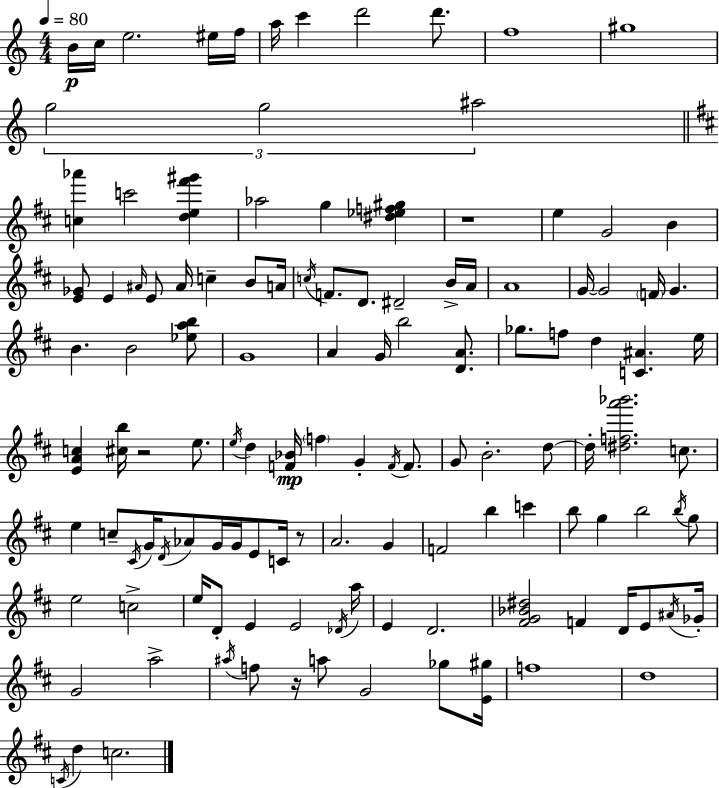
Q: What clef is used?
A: treble